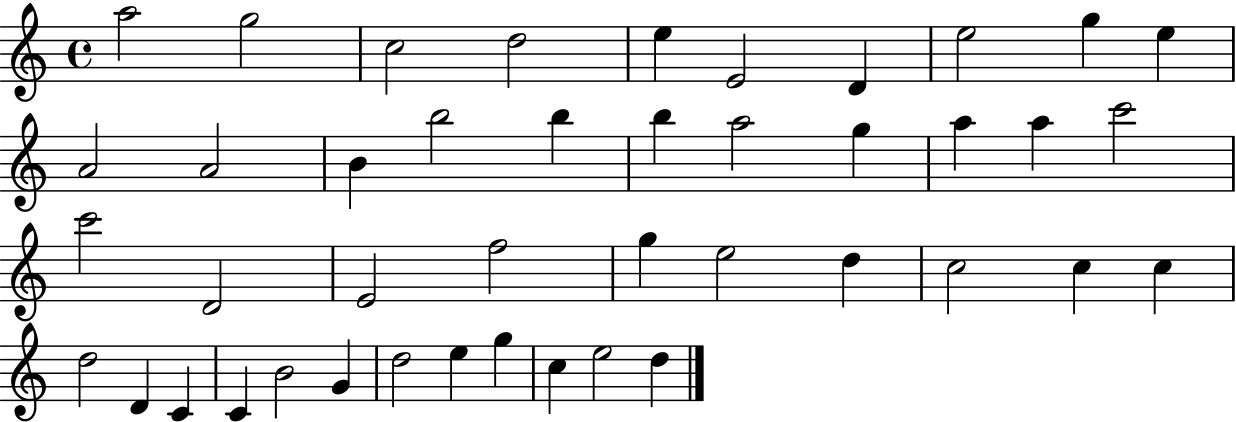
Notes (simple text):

A5/h G5/h C5/h D5/h E5/q E4/h D4/q E5/h G5/q E5/q A4/h A4/h B4/q B5/h B5/q B5/q A5/h G5/q A5/q A5/q C6/h C6/h D4/h E4/h F5/h G5/q E5/h D5/q C5/h C5/q C5/q D5/h D4/q C4/q C4/q B4/h G4/q D5/h E5/q G5/q C5/q E5/h D5/q